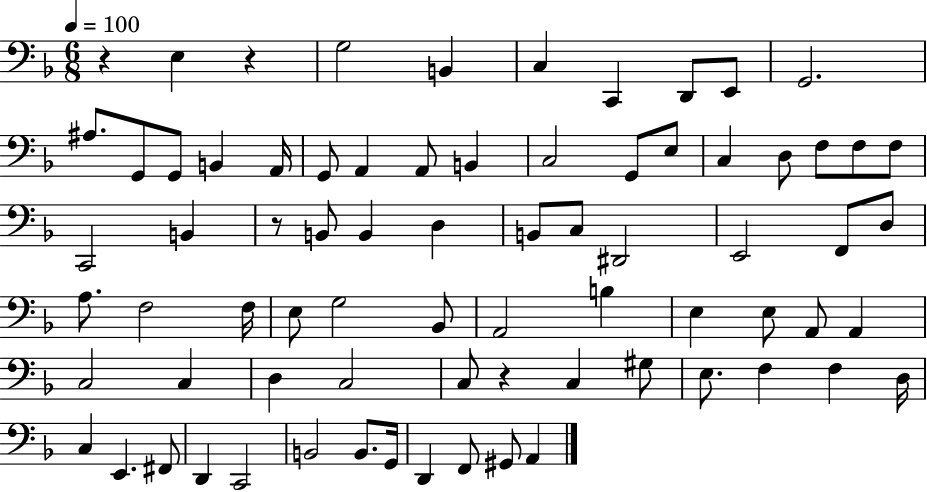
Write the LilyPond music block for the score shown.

{
  \clef bass
  \numericTimeSignature
  \time 6/8
  \key f \major
  \tempo 4 = 100
  r4 e4 r4 | g2 b,4 | c4 c,4 d,8 e,8 | g,2. | \break ais8. g,8 g,8 b,4 a,16 | g,8 a,4 a,8 b,4 | c2 g,8 e8 | c4 d8 f8 f8 f8 | \break c,2 b,4 | r8 b,8 b,4 d4 | b,8 c8 dis,2 | e,2 f,8 d8 | \break a8. f2 f16 | e8 g2 bes,8 | a,2 b4 | e4 e8 a,8 a,4 | \break c2 c4 | d4 c2 | c8 r4 c4 gis8 | e8. f4 f4 d16 | \break c4 e,4. fis,8 | d,4 c,2 | b,2 b,8. g,16 | d,4 f,8 gis,8 a,4 | \break \bar "|."
}